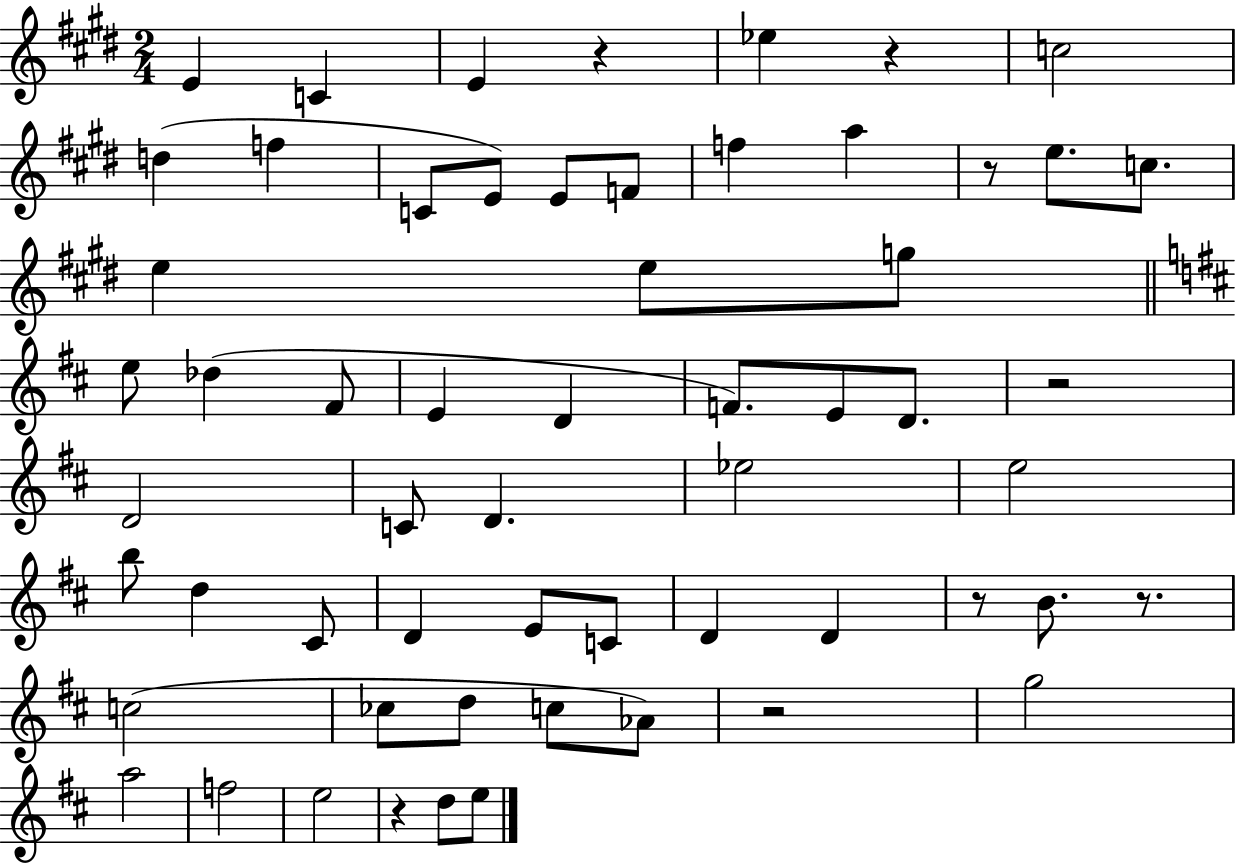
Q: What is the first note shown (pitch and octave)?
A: E4